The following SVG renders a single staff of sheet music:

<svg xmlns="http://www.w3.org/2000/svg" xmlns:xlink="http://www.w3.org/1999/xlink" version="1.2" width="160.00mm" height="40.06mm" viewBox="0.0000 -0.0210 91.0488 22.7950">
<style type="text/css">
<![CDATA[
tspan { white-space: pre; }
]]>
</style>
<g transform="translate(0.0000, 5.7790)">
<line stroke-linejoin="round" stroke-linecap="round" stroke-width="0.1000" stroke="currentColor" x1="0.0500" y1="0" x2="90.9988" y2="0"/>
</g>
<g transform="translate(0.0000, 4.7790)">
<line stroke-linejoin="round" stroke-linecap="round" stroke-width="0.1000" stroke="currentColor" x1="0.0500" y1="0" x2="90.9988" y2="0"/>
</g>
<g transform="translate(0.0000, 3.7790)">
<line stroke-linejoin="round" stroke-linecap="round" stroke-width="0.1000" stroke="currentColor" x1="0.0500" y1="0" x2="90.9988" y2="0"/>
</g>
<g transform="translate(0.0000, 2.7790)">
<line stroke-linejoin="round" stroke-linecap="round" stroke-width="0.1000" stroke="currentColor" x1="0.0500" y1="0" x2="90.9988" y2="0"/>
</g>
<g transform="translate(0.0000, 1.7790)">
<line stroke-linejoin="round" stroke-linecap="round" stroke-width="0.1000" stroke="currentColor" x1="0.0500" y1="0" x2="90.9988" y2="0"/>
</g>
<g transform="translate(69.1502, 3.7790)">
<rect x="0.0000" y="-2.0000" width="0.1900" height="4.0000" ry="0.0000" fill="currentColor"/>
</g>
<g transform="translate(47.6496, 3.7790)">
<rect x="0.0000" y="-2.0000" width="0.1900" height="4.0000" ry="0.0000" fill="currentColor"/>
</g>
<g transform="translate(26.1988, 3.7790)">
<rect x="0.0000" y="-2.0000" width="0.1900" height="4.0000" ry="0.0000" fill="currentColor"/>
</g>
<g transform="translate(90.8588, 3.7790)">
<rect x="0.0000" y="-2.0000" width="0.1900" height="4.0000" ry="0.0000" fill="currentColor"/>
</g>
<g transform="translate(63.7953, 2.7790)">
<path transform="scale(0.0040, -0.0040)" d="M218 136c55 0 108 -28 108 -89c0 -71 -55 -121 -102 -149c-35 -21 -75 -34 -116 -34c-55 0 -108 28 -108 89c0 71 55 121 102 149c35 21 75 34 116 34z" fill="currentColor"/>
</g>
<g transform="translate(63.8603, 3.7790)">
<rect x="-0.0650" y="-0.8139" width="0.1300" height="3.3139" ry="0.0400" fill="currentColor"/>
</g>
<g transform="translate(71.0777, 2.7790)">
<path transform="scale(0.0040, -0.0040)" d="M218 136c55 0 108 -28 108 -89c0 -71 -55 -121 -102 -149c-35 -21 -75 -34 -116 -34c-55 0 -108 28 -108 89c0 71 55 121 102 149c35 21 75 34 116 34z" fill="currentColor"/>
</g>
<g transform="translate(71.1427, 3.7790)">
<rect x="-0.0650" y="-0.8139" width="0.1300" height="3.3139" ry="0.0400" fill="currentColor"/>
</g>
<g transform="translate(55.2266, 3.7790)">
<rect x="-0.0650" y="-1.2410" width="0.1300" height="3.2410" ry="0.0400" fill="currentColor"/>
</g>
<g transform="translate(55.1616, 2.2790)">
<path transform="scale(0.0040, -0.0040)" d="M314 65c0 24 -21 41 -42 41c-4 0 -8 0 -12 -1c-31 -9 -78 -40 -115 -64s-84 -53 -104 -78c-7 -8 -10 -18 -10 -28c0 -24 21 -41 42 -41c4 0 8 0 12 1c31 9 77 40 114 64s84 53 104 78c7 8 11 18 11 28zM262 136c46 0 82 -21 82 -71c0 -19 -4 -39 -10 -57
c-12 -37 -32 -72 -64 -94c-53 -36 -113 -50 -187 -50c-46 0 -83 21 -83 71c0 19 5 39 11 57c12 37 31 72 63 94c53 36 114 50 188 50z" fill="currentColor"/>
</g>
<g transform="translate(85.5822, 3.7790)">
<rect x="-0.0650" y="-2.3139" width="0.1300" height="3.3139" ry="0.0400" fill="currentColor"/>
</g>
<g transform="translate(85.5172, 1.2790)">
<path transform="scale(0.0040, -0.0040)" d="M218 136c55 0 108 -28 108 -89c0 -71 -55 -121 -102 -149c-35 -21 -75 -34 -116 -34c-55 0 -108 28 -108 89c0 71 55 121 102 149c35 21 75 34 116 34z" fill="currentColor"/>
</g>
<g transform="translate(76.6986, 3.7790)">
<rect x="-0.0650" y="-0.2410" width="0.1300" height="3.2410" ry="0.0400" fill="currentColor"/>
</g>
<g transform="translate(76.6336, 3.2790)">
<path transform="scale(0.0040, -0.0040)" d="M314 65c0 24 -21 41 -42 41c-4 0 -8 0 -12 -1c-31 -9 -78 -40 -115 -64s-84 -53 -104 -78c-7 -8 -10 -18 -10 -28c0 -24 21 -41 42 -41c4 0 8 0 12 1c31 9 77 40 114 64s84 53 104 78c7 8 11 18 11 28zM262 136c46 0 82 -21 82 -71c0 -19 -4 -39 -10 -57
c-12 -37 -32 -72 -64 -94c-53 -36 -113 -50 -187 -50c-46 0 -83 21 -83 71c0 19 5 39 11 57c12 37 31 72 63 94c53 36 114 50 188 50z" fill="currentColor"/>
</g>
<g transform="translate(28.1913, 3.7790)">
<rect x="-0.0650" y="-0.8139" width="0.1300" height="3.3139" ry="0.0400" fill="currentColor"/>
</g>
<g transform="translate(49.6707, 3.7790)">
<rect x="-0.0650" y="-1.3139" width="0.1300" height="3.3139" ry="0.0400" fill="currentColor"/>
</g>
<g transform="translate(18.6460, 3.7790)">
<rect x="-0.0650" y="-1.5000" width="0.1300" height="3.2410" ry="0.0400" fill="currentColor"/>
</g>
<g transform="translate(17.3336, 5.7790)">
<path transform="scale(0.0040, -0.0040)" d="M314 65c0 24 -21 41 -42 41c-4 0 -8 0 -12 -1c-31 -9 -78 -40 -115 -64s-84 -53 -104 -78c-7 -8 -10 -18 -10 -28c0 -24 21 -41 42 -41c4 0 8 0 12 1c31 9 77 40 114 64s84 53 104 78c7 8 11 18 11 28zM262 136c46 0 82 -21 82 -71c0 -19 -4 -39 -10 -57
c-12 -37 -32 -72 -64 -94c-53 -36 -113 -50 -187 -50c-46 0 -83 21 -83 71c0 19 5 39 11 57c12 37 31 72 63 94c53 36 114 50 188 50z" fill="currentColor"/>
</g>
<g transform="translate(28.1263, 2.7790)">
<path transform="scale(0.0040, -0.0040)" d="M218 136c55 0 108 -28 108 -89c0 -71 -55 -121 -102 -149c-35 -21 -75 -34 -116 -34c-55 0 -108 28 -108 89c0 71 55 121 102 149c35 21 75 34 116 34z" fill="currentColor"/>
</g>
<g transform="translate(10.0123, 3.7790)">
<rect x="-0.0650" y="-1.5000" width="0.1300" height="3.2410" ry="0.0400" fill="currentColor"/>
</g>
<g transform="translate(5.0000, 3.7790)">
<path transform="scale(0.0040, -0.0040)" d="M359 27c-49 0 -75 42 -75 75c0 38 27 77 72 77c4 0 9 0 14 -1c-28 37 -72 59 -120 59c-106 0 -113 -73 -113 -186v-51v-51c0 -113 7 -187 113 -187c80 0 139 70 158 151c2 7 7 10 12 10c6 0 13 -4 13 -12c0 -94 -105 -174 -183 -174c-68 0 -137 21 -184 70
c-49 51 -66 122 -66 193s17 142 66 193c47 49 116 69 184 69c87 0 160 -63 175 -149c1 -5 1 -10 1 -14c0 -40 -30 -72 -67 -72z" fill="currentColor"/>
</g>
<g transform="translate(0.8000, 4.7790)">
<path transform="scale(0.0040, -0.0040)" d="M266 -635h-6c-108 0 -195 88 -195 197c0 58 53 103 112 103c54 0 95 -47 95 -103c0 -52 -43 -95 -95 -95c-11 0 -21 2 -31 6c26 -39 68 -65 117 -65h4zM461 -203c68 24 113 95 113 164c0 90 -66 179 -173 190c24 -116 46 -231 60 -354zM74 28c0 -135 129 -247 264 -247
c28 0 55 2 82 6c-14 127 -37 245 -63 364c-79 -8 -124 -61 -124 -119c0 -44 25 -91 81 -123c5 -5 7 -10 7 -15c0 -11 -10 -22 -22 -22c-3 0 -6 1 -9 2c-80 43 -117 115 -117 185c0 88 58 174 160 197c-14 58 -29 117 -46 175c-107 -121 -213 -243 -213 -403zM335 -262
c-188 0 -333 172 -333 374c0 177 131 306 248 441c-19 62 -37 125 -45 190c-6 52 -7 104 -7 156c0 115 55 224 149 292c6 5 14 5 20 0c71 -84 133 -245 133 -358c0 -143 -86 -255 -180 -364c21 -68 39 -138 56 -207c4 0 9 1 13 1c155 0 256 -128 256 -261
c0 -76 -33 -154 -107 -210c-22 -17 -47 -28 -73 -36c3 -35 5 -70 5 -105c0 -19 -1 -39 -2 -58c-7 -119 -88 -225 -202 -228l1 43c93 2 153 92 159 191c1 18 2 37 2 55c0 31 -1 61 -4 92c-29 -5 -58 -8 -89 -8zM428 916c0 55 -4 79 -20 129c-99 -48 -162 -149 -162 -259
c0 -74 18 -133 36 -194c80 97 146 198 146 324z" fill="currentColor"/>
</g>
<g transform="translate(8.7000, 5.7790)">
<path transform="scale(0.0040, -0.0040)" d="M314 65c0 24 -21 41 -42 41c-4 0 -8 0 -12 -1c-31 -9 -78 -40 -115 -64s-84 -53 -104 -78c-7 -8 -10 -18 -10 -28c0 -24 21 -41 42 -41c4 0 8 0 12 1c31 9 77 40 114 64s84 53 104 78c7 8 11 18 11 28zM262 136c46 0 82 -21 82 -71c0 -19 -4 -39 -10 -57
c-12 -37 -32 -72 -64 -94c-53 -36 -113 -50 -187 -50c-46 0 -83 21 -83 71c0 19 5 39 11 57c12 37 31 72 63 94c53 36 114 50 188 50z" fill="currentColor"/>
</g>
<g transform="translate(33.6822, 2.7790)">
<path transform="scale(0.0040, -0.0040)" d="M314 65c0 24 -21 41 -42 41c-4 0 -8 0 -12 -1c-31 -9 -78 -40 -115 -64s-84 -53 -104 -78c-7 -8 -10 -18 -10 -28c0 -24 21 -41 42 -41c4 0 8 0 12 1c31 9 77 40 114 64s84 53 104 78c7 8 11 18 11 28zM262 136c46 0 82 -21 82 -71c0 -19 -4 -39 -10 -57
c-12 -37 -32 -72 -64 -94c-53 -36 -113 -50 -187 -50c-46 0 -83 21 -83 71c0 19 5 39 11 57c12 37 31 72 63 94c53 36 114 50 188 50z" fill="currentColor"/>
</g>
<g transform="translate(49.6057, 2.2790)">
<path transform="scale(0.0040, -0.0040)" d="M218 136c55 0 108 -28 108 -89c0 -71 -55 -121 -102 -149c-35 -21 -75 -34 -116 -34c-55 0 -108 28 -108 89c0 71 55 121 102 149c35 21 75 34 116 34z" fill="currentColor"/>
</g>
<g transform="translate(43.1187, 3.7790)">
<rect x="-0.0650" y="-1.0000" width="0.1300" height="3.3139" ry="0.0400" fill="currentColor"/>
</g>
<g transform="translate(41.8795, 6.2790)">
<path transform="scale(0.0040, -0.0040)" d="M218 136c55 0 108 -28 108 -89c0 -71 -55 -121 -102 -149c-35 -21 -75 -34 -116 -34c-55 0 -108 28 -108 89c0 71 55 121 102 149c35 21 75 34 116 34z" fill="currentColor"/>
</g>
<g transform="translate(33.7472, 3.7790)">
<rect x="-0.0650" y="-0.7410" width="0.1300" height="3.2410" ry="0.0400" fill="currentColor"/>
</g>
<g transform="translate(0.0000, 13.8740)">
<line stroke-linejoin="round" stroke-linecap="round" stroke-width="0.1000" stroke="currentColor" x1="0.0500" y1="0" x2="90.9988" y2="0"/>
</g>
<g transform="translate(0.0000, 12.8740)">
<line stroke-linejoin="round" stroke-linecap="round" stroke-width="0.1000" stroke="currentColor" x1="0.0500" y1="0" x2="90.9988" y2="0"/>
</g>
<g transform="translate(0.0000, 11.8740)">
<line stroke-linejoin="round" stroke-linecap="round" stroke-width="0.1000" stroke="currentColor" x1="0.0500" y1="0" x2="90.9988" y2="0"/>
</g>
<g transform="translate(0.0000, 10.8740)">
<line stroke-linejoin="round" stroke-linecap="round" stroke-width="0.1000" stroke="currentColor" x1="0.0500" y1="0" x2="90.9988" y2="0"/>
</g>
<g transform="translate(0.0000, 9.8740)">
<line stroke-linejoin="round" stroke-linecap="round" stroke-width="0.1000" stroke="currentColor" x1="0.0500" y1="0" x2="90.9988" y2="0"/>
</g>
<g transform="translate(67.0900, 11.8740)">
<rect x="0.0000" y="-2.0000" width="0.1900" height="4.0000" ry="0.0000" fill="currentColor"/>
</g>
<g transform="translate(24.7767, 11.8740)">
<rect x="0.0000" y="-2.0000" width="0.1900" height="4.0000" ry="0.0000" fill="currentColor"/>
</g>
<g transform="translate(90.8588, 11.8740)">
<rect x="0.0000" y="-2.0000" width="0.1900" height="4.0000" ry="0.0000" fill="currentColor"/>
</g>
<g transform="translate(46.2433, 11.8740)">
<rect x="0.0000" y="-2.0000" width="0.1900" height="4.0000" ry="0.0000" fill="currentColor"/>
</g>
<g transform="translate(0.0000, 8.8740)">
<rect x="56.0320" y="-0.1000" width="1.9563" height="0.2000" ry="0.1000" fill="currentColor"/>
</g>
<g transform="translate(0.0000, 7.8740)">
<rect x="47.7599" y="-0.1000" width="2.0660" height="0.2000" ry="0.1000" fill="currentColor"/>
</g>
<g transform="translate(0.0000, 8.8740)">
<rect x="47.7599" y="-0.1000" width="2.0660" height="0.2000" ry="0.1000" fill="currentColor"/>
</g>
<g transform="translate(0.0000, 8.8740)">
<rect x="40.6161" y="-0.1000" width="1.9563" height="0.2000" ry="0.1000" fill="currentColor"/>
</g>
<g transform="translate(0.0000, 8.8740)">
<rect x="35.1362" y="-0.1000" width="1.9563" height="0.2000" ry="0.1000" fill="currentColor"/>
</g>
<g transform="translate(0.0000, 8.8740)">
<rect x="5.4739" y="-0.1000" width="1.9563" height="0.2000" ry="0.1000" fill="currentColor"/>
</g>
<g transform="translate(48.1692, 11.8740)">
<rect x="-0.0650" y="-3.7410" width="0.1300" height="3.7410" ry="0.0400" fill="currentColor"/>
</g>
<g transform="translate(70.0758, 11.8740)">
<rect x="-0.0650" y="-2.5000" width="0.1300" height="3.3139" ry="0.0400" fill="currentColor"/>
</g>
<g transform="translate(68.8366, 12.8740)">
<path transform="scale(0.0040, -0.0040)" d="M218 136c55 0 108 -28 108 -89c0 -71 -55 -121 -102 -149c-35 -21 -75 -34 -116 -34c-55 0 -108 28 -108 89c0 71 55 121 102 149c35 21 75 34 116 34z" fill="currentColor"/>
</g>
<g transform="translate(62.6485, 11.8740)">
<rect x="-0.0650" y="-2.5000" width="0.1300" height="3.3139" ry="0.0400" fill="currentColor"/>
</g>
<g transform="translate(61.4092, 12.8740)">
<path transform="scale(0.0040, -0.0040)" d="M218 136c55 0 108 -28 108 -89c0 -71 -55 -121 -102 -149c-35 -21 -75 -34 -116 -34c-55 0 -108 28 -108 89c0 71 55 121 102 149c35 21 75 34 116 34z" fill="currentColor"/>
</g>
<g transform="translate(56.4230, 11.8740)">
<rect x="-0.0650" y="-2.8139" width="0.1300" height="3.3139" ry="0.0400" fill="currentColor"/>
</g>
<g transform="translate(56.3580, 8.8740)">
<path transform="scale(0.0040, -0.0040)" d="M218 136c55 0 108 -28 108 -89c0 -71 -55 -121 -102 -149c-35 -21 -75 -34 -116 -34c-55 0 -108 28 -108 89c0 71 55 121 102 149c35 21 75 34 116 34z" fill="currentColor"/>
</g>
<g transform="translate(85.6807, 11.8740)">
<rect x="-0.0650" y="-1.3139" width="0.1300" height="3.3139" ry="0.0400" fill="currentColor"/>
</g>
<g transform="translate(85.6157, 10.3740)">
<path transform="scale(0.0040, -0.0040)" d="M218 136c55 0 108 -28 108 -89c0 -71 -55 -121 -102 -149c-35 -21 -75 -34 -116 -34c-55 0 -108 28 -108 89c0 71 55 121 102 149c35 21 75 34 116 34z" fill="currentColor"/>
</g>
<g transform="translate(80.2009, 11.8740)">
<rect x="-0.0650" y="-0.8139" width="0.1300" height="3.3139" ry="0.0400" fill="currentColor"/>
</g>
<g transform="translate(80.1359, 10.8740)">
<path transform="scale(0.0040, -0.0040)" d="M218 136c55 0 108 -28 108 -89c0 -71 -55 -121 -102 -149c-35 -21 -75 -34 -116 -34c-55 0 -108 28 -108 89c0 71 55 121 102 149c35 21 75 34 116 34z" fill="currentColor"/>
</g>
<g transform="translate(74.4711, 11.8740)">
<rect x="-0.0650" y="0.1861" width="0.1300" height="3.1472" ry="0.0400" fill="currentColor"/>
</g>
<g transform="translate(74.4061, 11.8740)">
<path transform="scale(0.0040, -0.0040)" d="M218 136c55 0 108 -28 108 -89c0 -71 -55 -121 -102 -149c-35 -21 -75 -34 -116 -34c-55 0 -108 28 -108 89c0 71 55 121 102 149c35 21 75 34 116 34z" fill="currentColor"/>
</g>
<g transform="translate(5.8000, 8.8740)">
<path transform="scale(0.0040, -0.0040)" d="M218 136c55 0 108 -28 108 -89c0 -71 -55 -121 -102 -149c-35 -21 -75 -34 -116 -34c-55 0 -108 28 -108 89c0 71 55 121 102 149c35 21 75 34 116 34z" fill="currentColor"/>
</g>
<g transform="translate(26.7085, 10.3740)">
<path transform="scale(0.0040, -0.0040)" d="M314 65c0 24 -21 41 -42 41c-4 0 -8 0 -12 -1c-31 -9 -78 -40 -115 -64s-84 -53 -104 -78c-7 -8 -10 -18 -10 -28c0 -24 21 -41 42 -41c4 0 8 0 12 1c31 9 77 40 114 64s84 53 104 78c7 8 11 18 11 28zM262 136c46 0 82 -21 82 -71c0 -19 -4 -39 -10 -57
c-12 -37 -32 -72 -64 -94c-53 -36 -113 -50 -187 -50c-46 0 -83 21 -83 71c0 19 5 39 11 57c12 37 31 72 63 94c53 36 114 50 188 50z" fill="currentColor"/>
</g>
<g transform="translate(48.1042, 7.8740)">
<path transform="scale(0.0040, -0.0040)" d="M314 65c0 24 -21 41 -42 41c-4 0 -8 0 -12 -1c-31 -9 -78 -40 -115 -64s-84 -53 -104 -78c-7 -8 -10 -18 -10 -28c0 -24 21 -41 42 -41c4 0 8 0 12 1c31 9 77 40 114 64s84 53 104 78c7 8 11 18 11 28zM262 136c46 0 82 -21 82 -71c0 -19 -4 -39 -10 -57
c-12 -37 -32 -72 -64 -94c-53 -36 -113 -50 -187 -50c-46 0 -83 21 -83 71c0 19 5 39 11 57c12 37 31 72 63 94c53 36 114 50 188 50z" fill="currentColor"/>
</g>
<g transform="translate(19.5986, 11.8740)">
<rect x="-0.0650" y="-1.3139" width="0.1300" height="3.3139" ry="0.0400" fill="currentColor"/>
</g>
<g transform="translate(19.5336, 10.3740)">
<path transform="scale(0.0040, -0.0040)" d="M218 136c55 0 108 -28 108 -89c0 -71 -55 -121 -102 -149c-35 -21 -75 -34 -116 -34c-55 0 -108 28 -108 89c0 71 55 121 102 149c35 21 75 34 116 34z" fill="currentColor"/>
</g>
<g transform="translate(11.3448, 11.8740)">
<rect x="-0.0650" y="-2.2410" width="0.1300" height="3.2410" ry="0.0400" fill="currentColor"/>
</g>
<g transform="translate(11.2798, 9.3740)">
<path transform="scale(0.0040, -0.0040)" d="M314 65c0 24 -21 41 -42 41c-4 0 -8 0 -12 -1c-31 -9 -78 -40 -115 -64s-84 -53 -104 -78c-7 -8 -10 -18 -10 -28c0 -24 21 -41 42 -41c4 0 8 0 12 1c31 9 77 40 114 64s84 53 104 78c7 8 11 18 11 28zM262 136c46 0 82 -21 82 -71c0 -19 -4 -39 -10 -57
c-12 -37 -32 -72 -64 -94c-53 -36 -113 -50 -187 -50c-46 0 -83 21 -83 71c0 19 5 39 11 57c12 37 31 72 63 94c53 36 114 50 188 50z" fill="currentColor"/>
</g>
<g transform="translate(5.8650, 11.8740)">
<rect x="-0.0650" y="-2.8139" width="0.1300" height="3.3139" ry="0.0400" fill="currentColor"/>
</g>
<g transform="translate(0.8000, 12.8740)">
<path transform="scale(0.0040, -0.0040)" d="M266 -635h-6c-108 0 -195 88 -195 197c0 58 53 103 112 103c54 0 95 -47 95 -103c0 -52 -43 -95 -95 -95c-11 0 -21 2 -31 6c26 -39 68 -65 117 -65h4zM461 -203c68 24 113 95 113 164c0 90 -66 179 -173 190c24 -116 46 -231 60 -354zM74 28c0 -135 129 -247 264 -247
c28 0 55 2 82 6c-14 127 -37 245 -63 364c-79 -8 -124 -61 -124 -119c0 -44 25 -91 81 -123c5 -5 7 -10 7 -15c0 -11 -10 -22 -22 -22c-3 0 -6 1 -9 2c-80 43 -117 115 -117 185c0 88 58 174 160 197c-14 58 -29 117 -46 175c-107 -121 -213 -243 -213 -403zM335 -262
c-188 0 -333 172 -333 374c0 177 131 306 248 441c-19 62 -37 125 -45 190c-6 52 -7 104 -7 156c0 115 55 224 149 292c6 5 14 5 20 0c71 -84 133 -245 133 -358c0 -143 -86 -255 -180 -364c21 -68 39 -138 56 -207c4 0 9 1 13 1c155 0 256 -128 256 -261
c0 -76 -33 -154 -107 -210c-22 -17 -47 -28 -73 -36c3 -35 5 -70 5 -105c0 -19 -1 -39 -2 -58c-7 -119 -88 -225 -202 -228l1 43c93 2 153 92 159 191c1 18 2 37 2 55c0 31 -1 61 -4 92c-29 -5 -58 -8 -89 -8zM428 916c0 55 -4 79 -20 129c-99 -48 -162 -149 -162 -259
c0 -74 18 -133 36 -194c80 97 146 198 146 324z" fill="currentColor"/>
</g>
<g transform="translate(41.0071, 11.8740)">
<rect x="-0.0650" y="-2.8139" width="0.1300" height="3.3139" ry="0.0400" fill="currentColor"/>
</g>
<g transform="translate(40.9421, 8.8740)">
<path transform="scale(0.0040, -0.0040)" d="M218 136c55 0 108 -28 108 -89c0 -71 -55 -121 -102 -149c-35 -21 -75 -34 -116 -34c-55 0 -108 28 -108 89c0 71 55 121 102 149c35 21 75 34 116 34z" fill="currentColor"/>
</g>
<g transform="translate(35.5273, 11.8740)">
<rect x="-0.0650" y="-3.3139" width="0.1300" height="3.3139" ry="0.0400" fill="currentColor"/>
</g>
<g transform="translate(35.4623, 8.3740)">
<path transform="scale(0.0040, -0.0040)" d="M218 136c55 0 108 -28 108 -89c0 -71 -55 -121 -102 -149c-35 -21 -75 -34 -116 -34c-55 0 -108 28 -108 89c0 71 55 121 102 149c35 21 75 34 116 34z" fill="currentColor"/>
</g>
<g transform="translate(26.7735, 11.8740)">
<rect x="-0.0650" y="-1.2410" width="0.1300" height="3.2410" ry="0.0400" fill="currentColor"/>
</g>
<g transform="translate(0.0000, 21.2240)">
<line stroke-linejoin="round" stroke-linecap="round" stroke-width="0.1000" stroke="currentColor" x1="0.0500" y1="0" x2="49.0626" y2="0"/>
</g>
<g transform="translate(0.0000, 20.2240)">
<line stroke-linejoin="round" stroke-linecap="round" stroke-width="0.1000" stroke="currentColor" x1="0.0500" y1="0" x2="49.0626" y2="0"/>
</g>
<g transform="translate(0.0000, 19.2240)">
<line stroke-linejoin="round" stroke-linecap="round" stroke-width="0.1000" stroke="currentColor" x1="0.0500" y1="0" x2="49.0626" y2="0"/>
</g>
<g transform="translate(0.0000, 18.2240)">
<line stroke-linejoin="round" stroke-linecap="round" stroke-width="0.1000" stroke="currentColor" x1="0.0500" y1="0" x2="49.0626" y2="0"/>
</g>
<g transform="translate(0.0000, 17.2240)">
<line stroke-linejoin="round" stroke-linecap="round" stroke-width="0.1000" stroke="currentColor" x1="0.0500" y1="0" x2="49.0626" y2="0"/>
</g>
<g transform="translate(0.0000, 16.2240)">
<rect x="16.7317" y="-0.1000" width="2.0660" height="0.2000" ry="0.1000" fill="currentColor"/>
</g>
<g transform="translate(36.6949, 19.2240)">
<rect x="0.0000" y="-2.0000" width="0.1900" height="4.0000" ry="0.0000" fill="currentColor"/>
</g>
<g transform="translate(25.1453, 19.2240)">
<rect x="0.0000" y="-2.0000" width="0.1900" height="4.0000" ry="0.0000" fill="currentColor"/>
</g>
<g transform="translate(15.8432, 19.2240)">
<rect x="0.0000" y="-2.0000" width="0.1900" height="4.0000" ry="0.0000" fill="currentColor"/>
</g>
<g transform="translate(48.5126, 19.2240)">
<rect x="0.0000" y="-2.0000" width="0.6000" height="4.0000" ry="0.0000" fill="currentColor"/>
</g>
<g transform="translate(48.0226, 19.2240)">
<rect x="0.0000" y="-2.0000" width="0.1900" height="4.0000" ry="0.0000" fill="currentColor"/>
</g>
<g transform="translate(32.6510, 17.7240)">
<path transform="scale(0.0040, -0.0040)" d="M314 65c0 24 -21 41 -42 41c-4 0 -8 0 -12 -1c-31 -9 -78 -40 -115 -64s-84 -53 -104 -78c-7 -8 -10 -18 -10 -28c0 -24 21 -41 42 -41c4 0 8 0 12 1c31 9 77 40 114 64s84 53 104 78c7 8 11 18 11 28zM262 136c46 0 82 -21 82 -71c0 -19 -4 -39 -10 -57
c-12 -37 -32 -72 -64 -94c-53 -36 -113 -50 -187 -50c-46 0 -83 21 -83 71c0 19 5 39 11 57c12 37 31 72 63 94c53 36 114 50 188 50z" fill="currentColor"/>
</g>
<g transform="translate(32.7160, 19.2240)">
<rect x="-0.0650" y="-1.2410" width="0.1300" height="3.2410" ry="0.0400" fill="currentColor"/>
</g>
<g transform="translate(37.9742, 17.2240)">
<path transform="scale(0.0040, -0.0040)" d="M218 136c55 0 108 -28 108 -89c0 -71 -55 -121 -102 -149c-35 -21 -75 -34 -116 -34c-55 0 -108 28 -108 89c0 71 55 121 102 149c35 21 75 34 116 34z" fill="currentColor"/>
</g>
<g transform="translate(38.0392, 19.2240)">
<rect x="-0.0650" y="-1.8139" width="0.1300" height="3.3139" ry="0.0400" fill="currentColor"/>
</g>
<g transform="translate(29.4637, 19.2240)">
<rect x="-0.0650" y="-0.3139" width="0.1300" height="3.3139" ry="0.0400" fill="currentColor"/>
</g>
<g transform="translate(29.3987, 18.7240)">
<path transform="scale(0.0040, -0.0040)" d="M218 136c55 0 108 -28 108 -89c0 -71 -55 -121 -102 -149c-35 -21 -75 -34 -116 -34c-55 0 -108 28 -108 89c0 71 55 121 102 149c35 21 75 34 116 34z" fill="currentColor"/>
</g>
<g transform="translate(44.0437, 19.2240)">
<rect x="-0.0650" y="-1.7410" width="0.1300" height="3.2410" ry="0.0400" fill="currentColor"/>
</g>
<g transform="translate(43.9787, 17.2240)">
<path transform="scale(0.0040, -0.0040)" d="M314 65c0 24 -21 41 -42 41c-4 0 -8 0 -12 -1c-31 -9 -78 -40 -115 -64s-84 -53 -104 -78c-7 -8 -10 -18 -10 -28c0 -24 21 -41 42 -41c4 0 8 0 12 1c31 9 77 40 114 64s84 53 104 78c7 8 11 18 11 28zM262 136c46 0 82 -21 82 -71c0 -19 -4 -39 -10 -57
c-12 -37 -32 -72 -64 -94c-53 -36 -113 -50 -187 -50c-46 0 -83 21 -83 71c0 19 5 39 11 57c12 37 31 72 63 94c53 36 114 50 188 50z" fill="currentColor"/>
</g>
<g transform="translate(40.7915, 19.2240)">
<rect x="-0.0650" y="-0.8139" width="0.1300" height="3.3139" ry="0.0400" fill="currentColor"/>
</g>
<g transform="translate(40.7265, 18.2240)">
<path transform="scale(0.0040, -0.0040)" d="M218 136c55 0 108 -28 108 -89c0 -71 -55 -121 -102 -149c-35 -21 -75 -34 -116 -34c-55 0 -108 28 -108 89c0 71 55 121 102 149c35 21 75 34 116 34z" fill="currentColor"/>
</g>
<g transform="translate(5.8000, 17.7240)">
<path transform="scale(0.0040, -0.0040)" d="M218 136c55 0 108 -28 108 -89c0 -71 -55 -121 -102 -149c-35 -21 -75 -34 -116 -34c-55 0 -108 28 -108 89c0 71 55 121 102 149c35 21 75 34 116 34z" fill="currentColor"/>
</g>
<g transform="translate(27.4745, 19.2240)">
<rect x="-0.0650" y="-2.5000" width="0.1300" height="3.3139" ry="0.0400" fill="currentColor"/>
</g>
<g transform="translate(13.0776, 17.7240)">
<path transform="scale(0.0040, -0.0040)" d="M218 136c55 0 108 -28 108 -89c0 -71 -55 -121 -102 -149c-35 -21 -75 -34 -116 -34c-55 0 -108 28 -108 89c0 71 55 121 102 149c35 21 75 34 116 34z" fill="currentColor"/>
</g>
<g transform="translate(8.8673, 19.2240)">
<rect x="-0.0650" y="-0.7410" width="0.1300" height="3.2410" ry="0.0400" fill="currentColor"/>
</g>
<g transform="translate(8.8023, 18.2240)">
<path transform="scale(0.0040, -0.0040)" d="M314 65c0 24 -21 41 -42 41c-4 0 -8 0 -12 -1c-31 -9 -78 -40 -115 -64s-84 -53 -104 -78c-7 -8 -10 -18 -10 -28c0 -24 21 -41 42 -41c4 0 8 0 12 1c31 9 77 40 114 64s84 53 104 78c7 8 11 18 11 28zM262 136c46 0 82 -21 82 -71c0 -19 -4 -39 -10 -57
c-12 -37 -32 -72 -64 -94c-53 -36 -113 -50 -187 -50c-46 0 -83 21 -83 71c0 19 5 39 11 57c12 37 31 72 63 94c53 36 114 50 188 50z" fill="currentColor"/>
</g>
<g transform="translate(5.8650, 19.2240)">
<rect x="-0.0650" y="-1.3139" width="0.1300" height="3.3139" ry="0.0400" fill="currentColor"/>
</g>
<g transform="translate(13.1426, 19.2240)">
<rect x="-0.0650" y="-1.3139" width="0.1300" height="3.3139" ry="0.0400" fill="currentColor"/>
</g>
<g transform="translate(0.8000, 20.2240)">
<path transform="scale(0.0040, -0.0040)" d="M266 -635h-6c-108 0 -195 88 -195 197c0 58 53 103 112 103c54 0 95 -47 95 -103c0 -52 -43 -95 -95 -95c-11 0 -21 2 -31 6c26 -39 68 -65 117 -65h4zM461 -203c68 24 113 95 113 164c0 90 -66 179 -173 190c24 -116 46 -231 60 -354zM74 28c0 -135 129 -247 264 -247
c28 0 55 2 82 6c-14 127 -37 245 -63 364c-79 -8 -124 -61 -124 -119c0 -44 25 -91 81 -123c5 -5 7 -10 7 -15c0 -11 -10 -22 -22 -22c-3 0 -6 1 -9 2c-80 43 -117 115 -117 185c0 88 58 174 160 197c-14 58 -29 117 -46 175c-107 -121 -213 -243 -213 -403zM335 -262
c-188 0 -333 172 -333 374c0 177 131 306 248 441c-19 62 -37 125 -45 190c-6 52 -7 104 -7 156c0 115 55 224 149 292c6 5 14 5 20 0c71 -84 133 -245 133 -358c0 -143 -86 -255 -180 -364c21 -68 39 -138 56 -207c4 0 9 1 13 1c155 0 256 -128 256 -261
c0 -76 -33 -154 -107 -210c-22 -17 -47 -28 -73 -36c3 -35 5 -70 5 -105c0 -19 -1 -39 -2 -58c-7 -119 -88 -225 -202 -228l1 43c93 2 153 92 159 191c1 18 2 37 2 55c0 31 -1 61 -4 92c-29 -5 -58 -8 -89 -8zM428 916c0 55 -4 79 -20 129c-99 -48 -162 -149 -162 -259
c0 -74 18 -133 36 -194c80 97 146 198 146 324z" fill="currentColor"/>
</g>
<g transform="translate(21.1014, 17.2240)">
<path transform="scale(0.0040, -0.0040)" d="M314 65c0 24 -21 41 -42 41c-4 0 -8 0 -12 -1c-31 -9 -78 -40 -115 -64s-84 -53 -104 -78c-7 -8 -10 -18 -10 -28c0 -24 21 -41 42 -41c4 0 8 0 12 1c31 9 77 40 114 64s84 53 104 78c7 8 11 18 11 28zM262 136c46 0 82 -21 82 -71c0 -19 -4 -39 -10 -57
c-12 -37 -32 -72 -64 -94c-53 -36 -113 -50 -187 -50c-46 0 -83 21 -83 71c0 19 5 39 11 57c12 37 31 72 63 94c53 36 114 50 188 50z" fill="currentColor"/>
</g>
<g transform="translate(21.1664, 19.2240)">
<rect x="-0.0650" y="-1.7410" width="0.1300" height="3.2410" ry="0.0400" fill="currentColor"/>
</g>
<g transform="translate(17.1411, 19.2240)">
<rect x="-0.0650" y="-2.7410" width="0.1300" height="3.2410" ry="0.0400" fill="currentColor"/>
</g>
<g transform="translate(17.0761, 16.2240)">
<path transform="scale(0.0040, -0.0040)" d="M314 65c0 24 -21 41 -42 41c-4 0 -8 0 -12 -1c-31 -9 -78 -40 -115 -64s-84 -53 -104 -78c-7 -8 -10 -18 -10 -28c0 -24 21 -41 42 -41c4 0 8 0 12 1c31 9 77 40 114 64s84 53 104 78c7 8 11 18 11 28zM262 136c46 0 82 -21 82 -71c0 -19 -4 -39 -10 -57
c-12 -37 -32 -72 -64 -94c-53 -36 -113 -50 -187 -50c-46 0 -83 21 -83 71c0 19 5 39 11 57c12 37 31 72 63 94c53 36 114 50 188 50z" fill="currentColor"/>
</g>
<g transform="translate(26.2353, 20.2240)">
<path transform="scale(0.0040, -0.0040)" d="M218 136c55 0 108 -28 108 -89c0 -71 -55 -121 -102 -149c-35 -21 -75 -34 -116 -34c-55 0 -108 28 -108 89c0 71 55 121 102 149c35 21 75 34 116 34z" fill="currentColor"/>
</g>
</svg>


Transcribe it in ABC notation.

X:1
T:
M:C
L:1/8
K:C
E4 E4 | d2 d4 D2 | e2 e4 d2 | d2 c4 g2 |
a2 g4 e2 | e4 b2 a2 | c'4 a2 G2 | G2 B2 d2 e2 |
e2 d4 e2 | a4 f4 | G2 c2 e4 | f2 d2 f4 |]